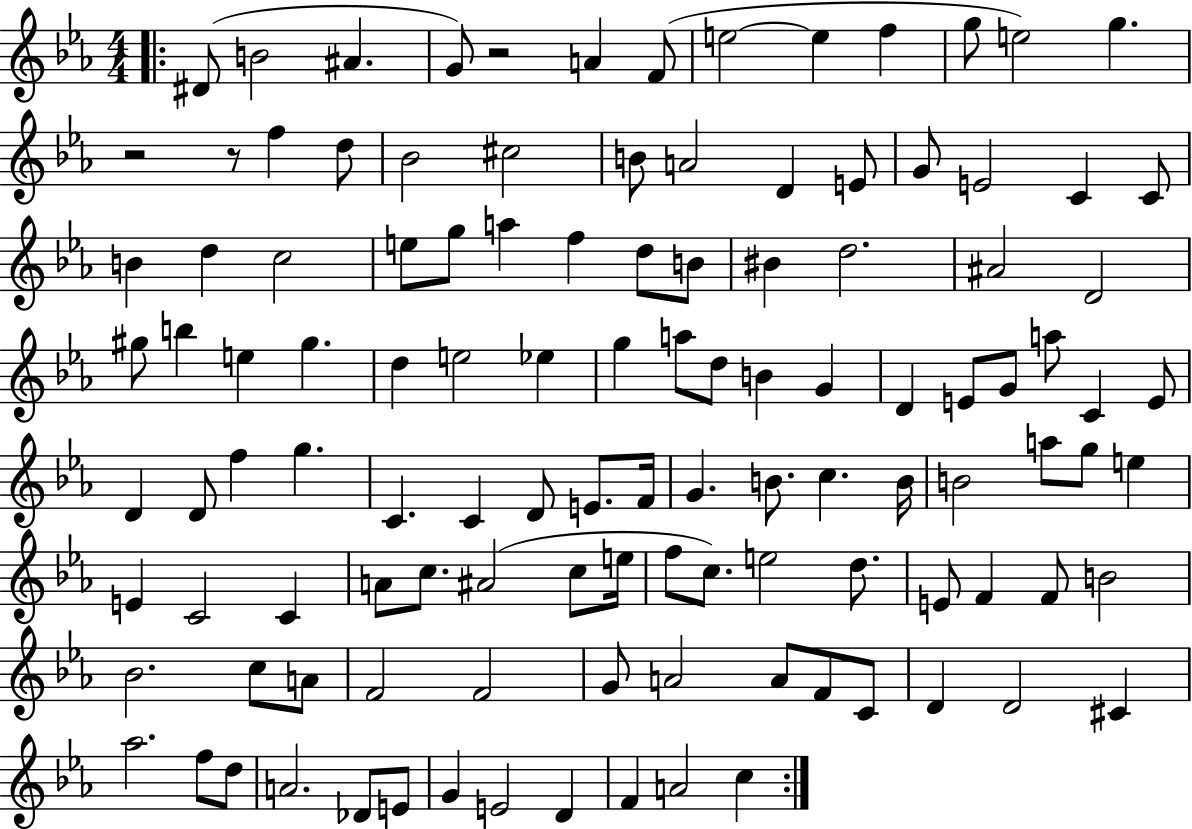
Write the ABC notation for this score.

X:1
T:
M:4/4
L:1/8
K:Eb
|: (^D =B4 ^A3 | G) z4 =A2 (F | =e4- =e2 f2 | g =e4) g3 |
z4 z f2 d | B4 ^c4 | =B =A4 D2 =E | G =E4 C2 C |
=B2 d2 c4 | =e g =a2 f2 d =B | ^B2 d6 | ^A4 D4 |
^g =b2 =e2 ^g3 | d2 =e4 _e2 | g2 =a d =B2 G2 | D2 =E G =a C2 =E |
D2 D f2 g3 | C3 C2 D =E3/2 F/2 | G3 =B3/2 c3 =B/2 | =B4 =a g =e2 |
=E2 C4 C2 | =A c3/2 (^A4 c =e/2 | f c3/2) =e4 d3/2 | =E F2 F =B4 |
B6 c =A | F4 F4 | G =A4 =A F C | D2 D4 ^C2 |
a6 f d | =A6 _D =E | G2 =E4 D2 | F2 =A4 c2 :|